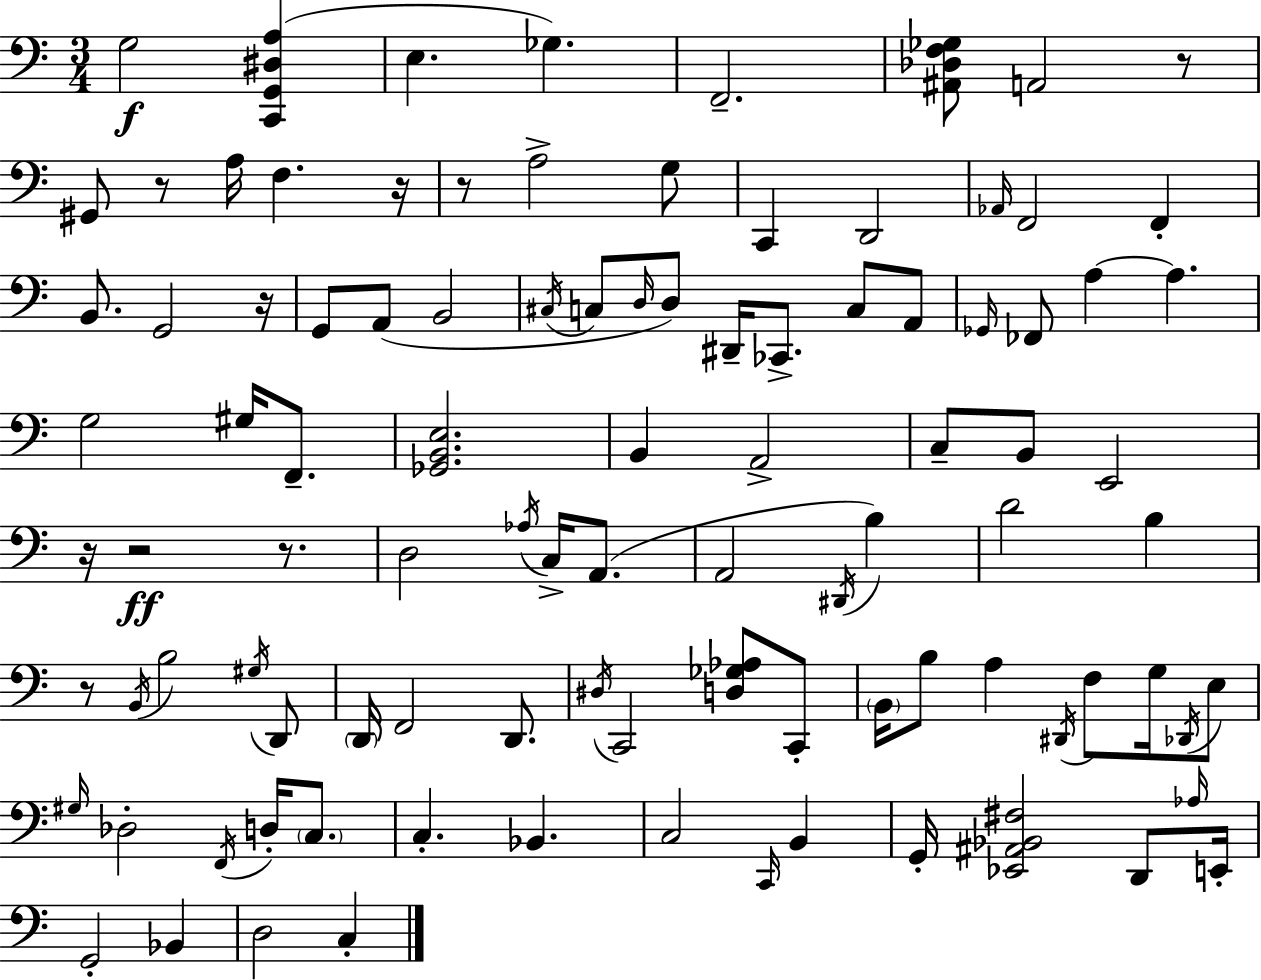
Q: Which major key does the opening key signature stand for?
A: C major